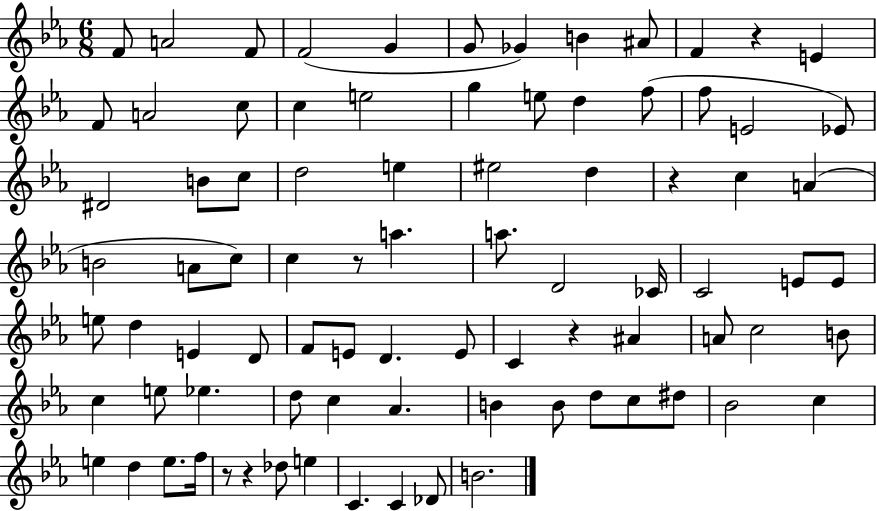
F4/e A4/h F4/e F4/h G4/q G4/e Gb4/q B4/q A#4/e F4/q R/q E4/q F4/e A4/h C5/e C5/q E5/h G5/q E5/e D5/q F5/e F5/e E4/h Eb4/e D#4/h B4/e C5/e D5/h E5/q E#5/h D5/q R/q C5/q A4/q B4/h A4/e C5/e C5/q R/e A5/q. A5/e. D4/h Cb4/s C4/h E4/e E4/e E5/e D5/q E4/q D4/e F4/e E4/e D4/q. E4/e C4/q R/q A#4/q A4/e C5/h B4/e C5/q E5/e Eb5/q. D5/e C5/q Ab4/q. B4/q B4/e D5/e C5/e D#5/e Bb4/h C5/q E5/q D5/q E5/e. F5/s R/e R/q Db5/e E5/q C4/q. C4/q Db4/e B4/h.